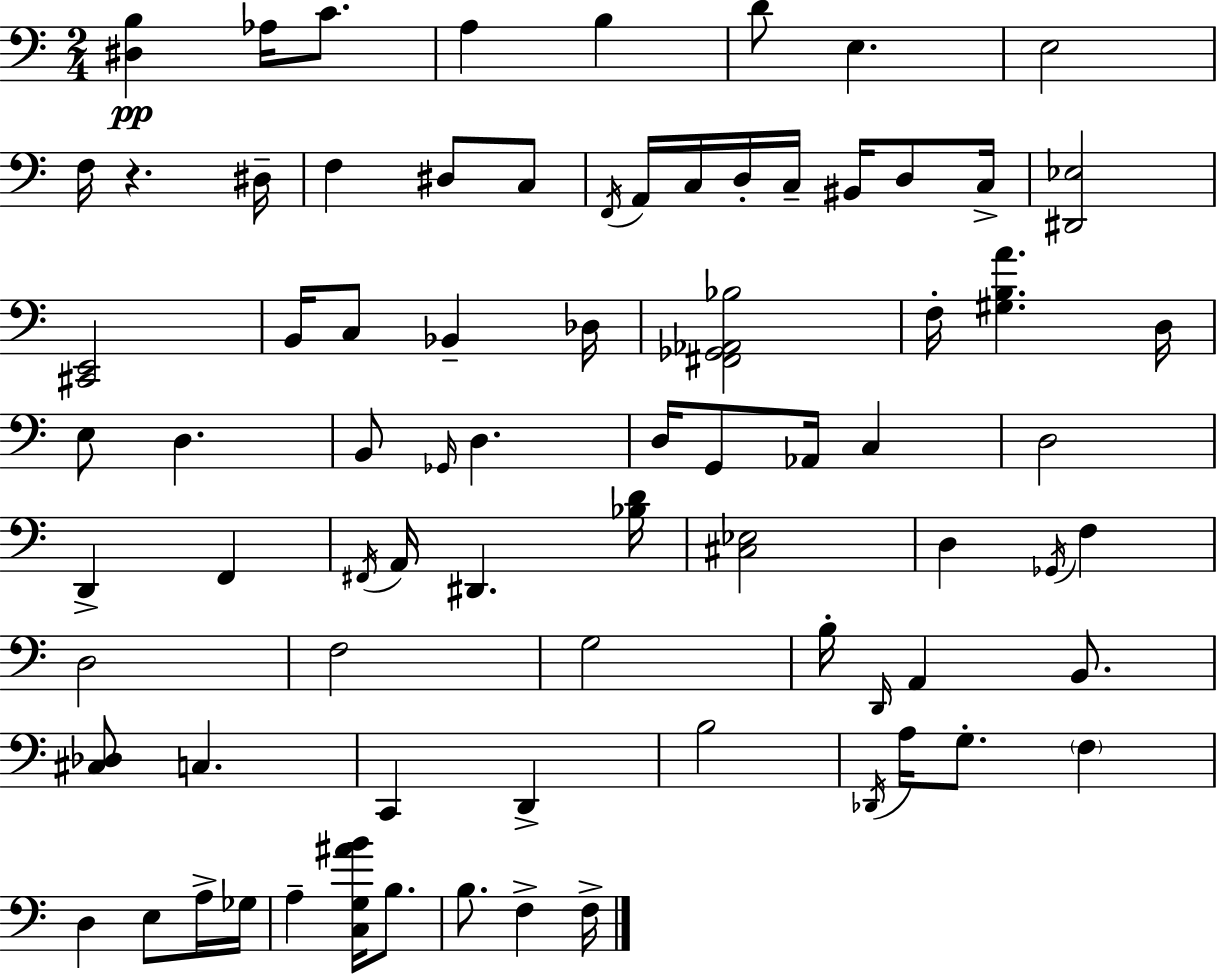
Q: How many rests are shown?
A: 1